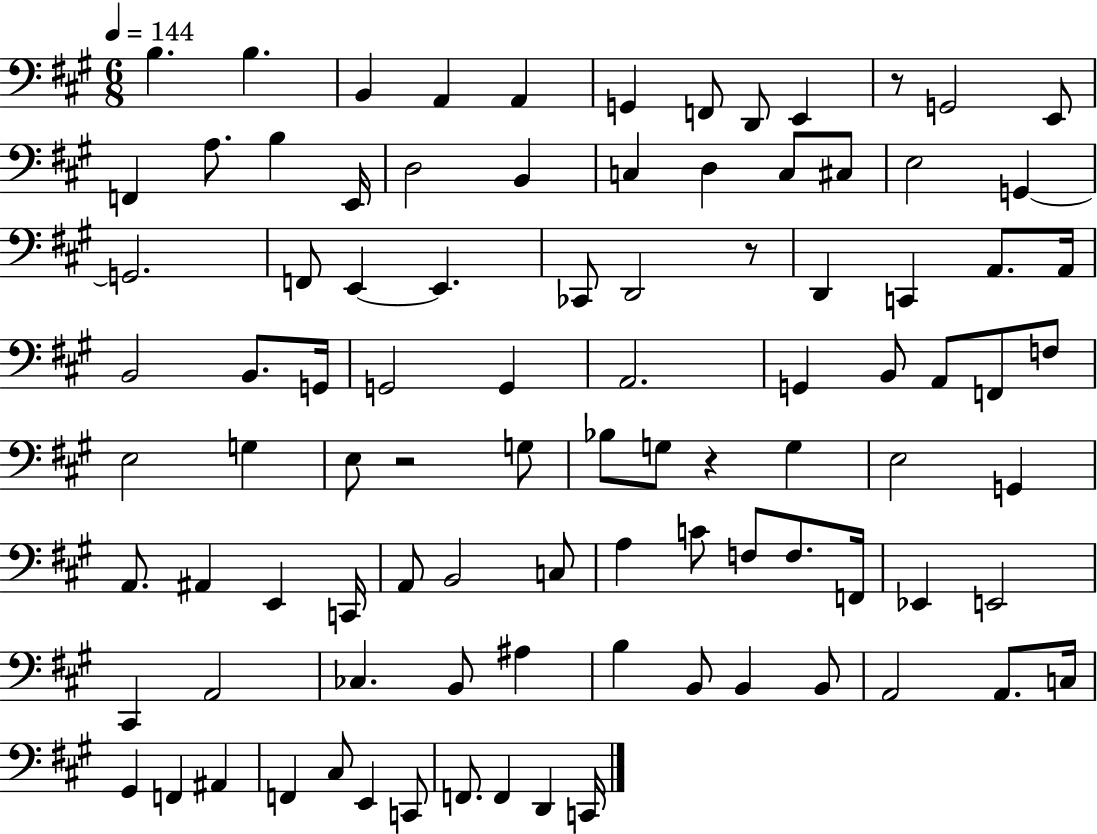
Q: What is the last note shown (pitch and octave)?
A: C2